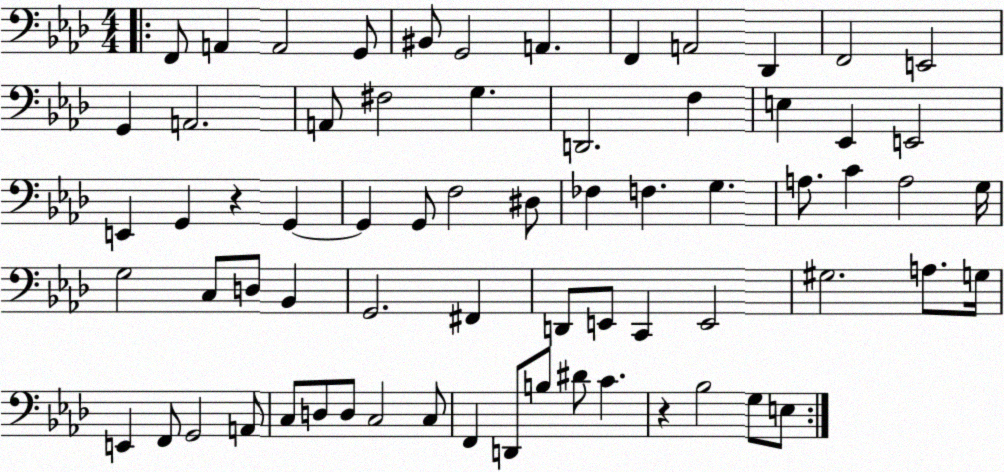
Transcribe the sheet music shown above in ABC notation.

X:1
T:
M:4/4
L:1/8
K:Ab clef=bass
|: F,, =A,,2 =A,,4 G,, | ^B,, G,,4 =A,,3 | F,,2 =A,,4 D,,2 | F,,4 =E,,4 |
G,,2 =A,,6 | =A,, ^F,4 G,3 | =D,,6 F,2 | =E,2 _E,,2 =E,,4 |
=E,,2 G,,2 z2 G,,2- | G,,2 G,, F,4 ^D, | _F,2 =F,3 G,3 | =A,3/2 C2 =A,4 G,/2 |
G,4 C, =D, B,,2 | G,,6 ^F,,2 | =D,, =E,, C,,2 =E,,4 | ^G,6 =A,3/2 =G,/2 |
=E,,2 F,, G,,4 =A,, | C, =D, =D, C,4 C, | F,,2 =D,, =B, ^D C3 | z2 B,4 G, =E, :|